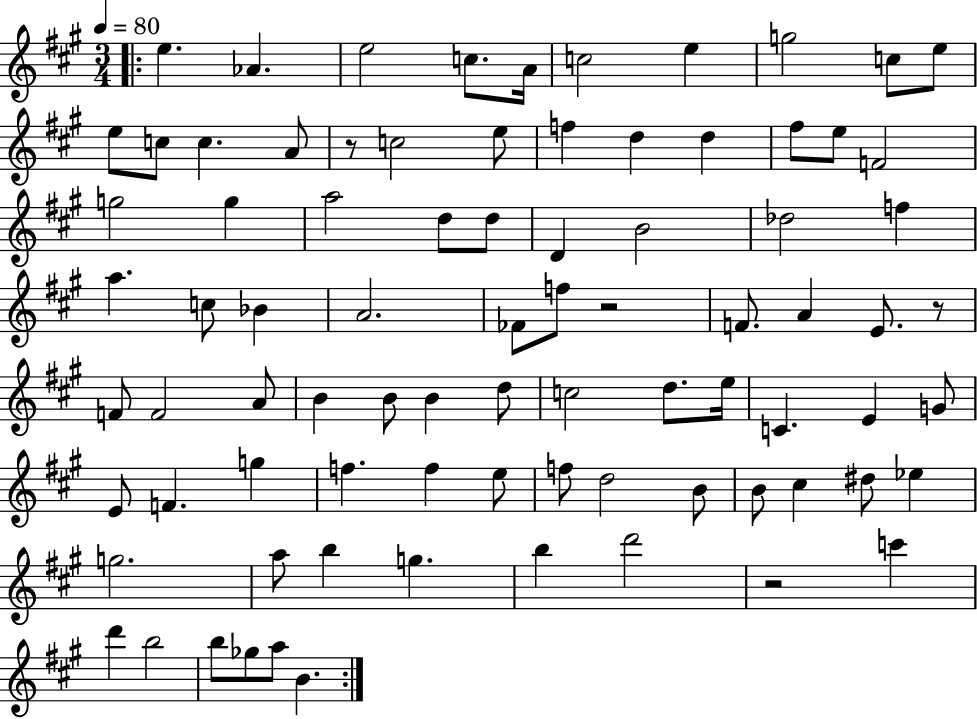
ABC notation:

X:1
T:
M:3/4
L:1/8
Q:1/4=80
K:A
|: e3 _A3 | e4 =c3/2 A/2 | =c4 e2 | =g4 =c e |
e =c =c3 A | z =c4 e | =f2 d2 d2 | f e =F4 |
=g4 =g2 | a4 d d | D2 B4 | _d4 =f2 |
a3 =c _B2 | A6 | _F =f z4 | =F3/2 A2 E3/2 z |
=F =F4 A | B2 B B2 d | =c4 d3/2 e/2 | =C3 E2 =G |
E =F3 =g2 | =f3 =f2 e | =f d4 B | B c2 ^d _e2 |
=g6 | a b2 =g3 | b2 d'4 | z4 =c'2 |
d'2 b4 | b _g a B3 :|